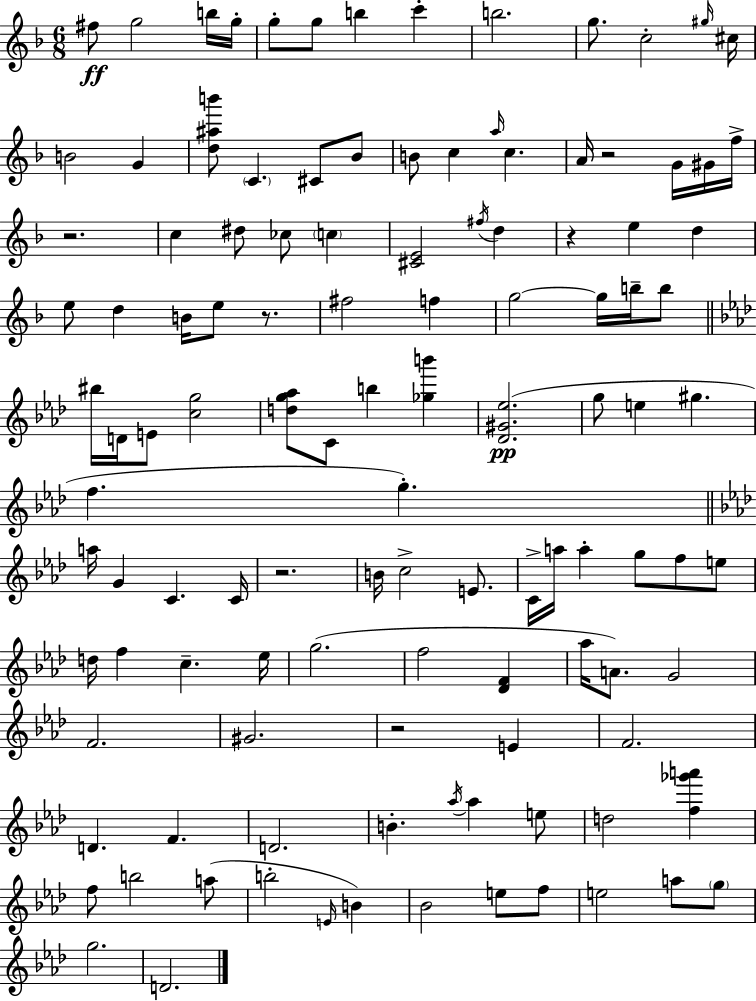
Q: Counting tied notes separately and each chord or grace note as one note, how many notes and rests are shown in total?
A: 116